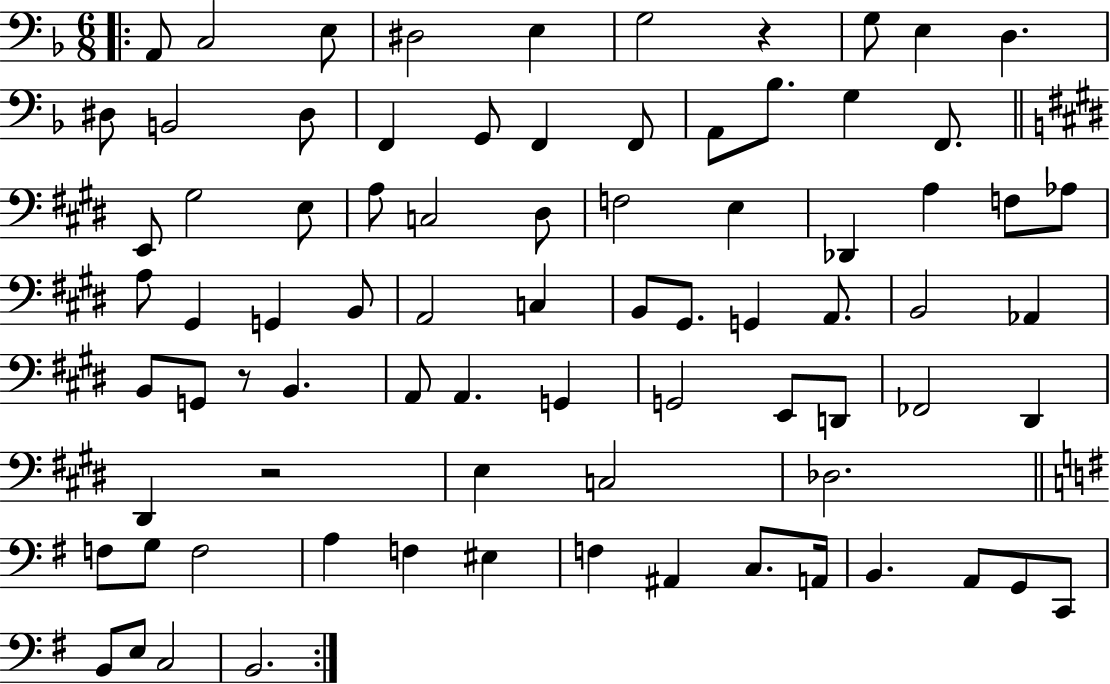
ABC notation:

X:1
T:
M:6/8
L:1/8
K:F clef=bass
|: A,, C,4 E, | ^D,4 E,2 | G,4 z2 | G, E,2 D,3 |
^D, =B,,4 ^D, | F,,2 G,, F,,2 F,, | A,, B,3/2 G,2 F,,3/2 ||
K:E clef=bass
E,, G,4 E, | A, =C,4 D, | =F,4 E,2 | _D,,2 A,2 =F, _A, |
A, G,,2 =G,,2 B,, | A,,4 =C,2 | B,, G,,3/2 =G,,2 A,,3/2 | B,,4 _A,,2 |
B,, =G,, z B,,3 | A,, A,,3 =G,,2 | =G,,4 E,, =D,, | _F,,4 D,,2 |
D,,2 z4 | E,2 =C,4 | _D,6 ||
K:Em clef=bass
=F, G, =F,4 | A,2 =F,2 ^E,2 | =F,2 ^A,,2 C,3/2 =A,,/2 | B,,3 A,, G,, C,, |
B,, E, C,4 | B,,6 :|